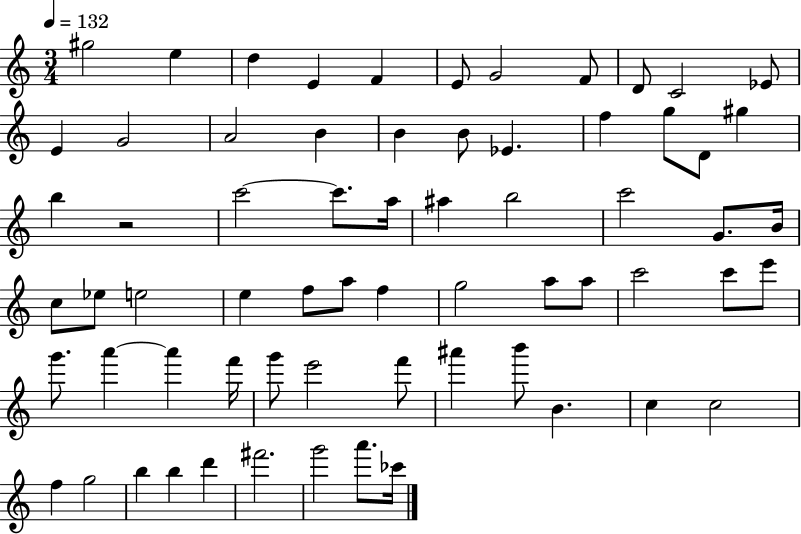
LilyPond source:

{
  \clef treble
  \numericTimeSignature
  \time 3/4
  \key c \major
  \tempo 4 = 132
  gis''2 e''4 | d''4 e'4 f'4 | e'8 g'2 f'8 | d'8 c'2 ees'8 | \break e'4 g'2 | a'2 b'4 | b'4 b'8 ees'4. | f''4 g''8 d'8 gis''4 | \break b''4 r2 | c'''2~ c'''8. a''16 | ais''4 b''2 | c'''2 g'8. b'16 | \break c''8 ees''8 e''2 | e''4 f''8 a''8 f''4 | g''2 a''8 a''8 | c'''2 c'''8 e'''8 | \break g'''8. a'''4~ a'''4 f'''16 | g'''8 e'''2 f'''8 | ais'''4 b'''8 b'4. | c''4 c''2 | \break f''4 g''2 | b''4 b''4 d'''4 | fis'''2. | g'''2 a'''8. ces'''16 | \break \bar "|."
}